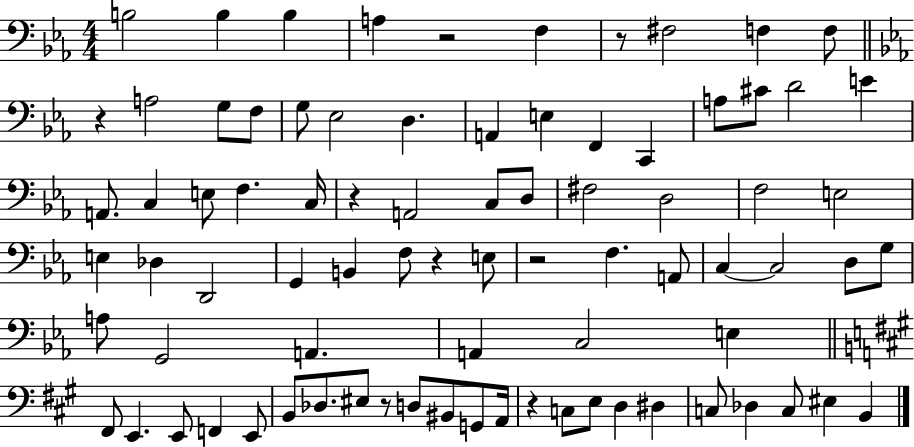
{
  \clef bass
  \numericTimeSignature
  \time 4/4
  \key ees \major
  b2 b4 b4 | a4 r2 f4 | r8 fis2 f4 f8 | \bar "||" \break \key c \minor r4 a2 g8 f8 | g8 ees2 d4. | a,4 e4 f,4 c,4 | a8 cis'8 d'2 e'4 | \break a,8. c4 e8 f4. c16 | r4 a,2 c8 d8 | fis2 d2 | f2 e2 | \break e4 des4 d,2 | g,4 b,4 f8 r4 e8 | r2 f4. a,8 | c4~ c2 d8 g8 | \break a8 g,2 a,4. | a,4 c2 e4 | \bar "||" \break \key a \major fis,8 e,4. e,8 f,4 e,8 | b,8 des8. eis8 r8 d8 bis,8 g,8 a,16 | r4 c8 e8 d4 dis4 | c8 des4 c8 eis4 b,4 | \break \bar "|."
}